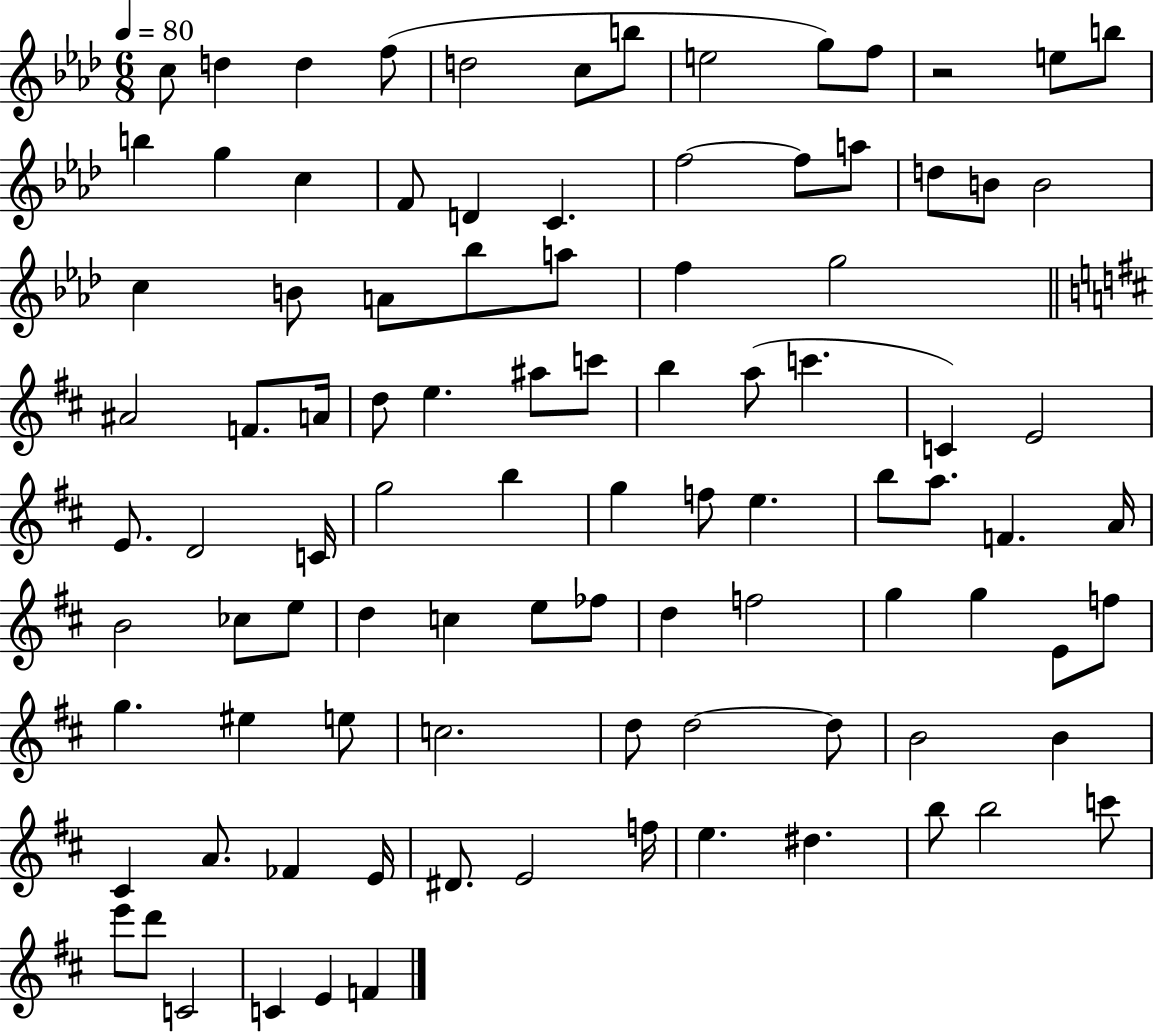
{
  \clef treble
  \numericTimeSignature
  \time 6/8
  \key aes \major
  \tempo 4 = 80
  c''8 d''4 d''4 f''8( | d''2 c''8 b''8 | e''2 g''8) f''8 | r2 e''8 b''8 | \break b''4 g''4 c''4 | f'8 d'4 c'4. | f''2~ f''8 a''8 | d''8 b'8 b'2 | \break c''4 b'8 a'8 bes''8 a''8 | f''4 g''2 | \bar "||" \break \key d \major ais'2 f'8. a'16 | d''8 e''4. ais''8 c'''8 | b''4 a''8( c'''4. | c'4) e'2 | \break e'8. d'2 c'16 | g''2 b''4 | g''4 f''8 e''4. | b''8 a''8. f'4. a'16 | \break b'2 ces''8 e''8 | d''4 c''4 e''8 fes''8 | d''4 f''2 | g''4 g''4 e'8 f''8 | \break g''4. eis''4 e''8 | c''2. | d''8 d''2~ d''8 | b'2 b'4 | \break cis'4 a'8. fes'4 e'16 | dis'8. e'2 f''16 | e''4. dis''4. | b''8 b''2 c'''8 | \break e'''8 d'''8 c'2 | c'4 e'4 f'4 | \bar "|."
}